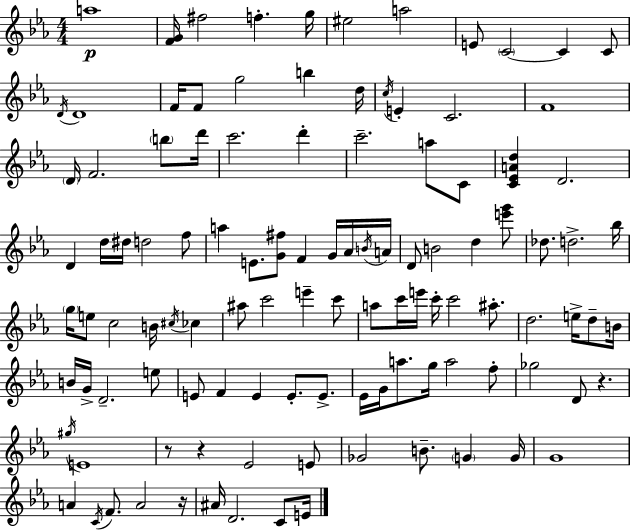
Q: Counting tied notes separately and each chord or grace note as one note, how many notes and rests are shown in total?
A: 111